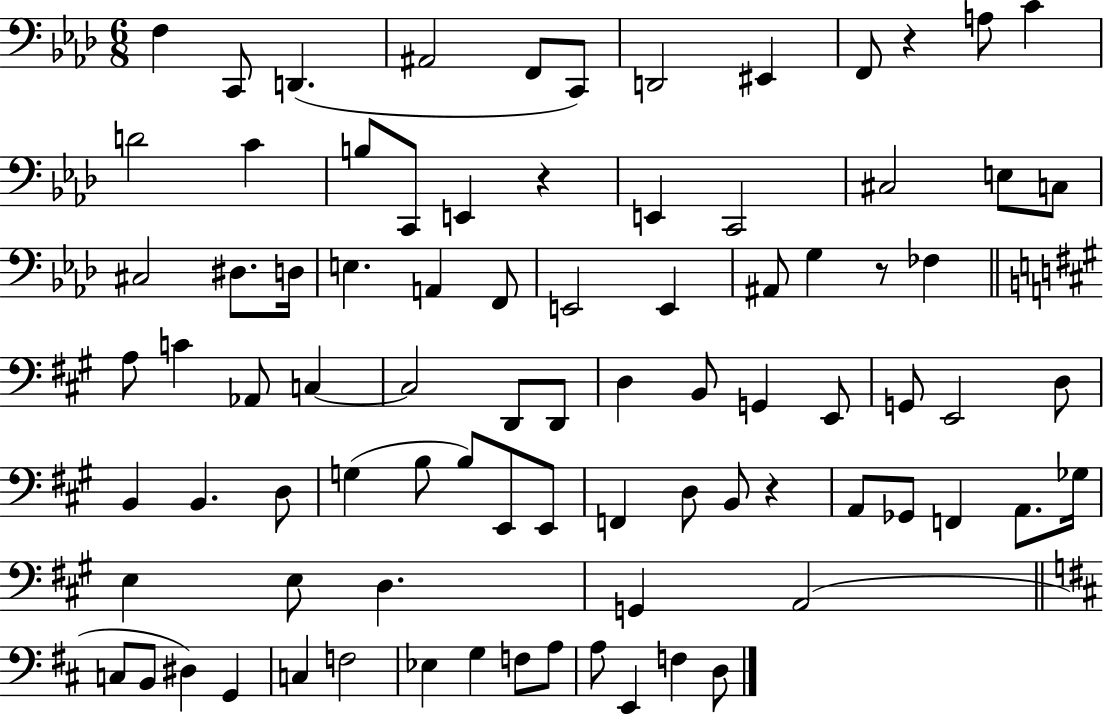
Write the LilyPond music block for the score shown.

{
  \clef bass
  \numericTimeSignature
  \time 6/8
  \key aes \major
  f4 c,8 d,4.( | ais,2 f,8 c,8) | d,2 eis,4 | f,8 r4 a8 c'4 | \break d'2 c'4 | b8 c,8 e,4 r4 | e,4 c,2 | cis2 e8 c8 | \break cis2 dis8. d16 | e4. a,4 f,8 | e,2 e,4 | ais,8 g4 r8 fes4 | \break \bar "||" \break \key a \major a8 c'4 aes,8 c4~ | c2 d,8 d,8 | d4 b,8 g,4 e,8 | g,8 e,2 d8 | \break b,4 b,4. d8 | g4( b8 b8) e,8 e,8 | f,4 d8 b,8 r4 | a,8 ges,8 f,4 a,8. ges16 | \break e4 e8 d4. | g,4 a,2( | \bar "||" \break \key d \major c8 b,8 dis4) g,4 | c4 f2 | ees4 g4 f8 a8 | a8 e,4 f4 d8 | \break \bar "|."
}